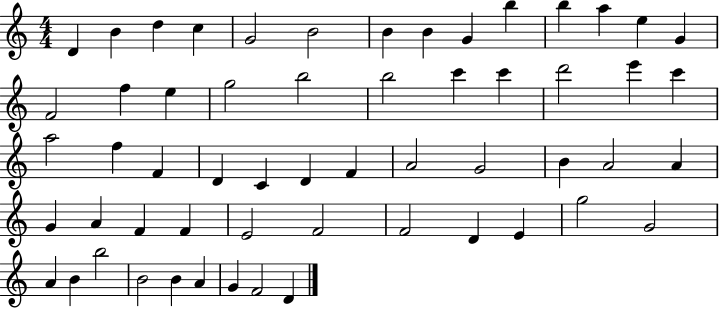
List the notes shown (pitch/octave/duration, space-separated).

D4/q B4/q D5/q C5/q G4/h B4/h B4/q B4/q G4/q B5/q B5/q A5/q E5/q G4/q F4/h F5/q E5/q G5/h B5/h B5/h C6/q C6/q D6/h E6/q C6/q A5/h F5/q F4/q D4/q C4/q D4/q F4/q A4/h G4/h B4/q A4/h A4/q G4/q A4/q F4/q F4/q E4/h F4/h F4/h D4/q E4/q G5/h G4/h A4/q B4/q B5/h B4/h B4/q A4/q G4/q F4/h D4/q